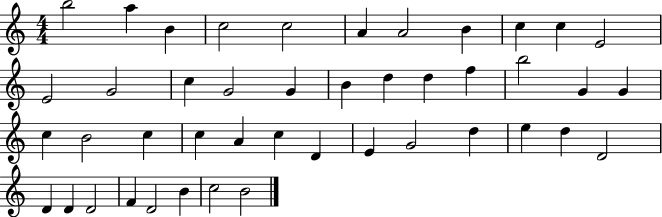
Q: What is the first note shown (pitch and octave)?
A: B5